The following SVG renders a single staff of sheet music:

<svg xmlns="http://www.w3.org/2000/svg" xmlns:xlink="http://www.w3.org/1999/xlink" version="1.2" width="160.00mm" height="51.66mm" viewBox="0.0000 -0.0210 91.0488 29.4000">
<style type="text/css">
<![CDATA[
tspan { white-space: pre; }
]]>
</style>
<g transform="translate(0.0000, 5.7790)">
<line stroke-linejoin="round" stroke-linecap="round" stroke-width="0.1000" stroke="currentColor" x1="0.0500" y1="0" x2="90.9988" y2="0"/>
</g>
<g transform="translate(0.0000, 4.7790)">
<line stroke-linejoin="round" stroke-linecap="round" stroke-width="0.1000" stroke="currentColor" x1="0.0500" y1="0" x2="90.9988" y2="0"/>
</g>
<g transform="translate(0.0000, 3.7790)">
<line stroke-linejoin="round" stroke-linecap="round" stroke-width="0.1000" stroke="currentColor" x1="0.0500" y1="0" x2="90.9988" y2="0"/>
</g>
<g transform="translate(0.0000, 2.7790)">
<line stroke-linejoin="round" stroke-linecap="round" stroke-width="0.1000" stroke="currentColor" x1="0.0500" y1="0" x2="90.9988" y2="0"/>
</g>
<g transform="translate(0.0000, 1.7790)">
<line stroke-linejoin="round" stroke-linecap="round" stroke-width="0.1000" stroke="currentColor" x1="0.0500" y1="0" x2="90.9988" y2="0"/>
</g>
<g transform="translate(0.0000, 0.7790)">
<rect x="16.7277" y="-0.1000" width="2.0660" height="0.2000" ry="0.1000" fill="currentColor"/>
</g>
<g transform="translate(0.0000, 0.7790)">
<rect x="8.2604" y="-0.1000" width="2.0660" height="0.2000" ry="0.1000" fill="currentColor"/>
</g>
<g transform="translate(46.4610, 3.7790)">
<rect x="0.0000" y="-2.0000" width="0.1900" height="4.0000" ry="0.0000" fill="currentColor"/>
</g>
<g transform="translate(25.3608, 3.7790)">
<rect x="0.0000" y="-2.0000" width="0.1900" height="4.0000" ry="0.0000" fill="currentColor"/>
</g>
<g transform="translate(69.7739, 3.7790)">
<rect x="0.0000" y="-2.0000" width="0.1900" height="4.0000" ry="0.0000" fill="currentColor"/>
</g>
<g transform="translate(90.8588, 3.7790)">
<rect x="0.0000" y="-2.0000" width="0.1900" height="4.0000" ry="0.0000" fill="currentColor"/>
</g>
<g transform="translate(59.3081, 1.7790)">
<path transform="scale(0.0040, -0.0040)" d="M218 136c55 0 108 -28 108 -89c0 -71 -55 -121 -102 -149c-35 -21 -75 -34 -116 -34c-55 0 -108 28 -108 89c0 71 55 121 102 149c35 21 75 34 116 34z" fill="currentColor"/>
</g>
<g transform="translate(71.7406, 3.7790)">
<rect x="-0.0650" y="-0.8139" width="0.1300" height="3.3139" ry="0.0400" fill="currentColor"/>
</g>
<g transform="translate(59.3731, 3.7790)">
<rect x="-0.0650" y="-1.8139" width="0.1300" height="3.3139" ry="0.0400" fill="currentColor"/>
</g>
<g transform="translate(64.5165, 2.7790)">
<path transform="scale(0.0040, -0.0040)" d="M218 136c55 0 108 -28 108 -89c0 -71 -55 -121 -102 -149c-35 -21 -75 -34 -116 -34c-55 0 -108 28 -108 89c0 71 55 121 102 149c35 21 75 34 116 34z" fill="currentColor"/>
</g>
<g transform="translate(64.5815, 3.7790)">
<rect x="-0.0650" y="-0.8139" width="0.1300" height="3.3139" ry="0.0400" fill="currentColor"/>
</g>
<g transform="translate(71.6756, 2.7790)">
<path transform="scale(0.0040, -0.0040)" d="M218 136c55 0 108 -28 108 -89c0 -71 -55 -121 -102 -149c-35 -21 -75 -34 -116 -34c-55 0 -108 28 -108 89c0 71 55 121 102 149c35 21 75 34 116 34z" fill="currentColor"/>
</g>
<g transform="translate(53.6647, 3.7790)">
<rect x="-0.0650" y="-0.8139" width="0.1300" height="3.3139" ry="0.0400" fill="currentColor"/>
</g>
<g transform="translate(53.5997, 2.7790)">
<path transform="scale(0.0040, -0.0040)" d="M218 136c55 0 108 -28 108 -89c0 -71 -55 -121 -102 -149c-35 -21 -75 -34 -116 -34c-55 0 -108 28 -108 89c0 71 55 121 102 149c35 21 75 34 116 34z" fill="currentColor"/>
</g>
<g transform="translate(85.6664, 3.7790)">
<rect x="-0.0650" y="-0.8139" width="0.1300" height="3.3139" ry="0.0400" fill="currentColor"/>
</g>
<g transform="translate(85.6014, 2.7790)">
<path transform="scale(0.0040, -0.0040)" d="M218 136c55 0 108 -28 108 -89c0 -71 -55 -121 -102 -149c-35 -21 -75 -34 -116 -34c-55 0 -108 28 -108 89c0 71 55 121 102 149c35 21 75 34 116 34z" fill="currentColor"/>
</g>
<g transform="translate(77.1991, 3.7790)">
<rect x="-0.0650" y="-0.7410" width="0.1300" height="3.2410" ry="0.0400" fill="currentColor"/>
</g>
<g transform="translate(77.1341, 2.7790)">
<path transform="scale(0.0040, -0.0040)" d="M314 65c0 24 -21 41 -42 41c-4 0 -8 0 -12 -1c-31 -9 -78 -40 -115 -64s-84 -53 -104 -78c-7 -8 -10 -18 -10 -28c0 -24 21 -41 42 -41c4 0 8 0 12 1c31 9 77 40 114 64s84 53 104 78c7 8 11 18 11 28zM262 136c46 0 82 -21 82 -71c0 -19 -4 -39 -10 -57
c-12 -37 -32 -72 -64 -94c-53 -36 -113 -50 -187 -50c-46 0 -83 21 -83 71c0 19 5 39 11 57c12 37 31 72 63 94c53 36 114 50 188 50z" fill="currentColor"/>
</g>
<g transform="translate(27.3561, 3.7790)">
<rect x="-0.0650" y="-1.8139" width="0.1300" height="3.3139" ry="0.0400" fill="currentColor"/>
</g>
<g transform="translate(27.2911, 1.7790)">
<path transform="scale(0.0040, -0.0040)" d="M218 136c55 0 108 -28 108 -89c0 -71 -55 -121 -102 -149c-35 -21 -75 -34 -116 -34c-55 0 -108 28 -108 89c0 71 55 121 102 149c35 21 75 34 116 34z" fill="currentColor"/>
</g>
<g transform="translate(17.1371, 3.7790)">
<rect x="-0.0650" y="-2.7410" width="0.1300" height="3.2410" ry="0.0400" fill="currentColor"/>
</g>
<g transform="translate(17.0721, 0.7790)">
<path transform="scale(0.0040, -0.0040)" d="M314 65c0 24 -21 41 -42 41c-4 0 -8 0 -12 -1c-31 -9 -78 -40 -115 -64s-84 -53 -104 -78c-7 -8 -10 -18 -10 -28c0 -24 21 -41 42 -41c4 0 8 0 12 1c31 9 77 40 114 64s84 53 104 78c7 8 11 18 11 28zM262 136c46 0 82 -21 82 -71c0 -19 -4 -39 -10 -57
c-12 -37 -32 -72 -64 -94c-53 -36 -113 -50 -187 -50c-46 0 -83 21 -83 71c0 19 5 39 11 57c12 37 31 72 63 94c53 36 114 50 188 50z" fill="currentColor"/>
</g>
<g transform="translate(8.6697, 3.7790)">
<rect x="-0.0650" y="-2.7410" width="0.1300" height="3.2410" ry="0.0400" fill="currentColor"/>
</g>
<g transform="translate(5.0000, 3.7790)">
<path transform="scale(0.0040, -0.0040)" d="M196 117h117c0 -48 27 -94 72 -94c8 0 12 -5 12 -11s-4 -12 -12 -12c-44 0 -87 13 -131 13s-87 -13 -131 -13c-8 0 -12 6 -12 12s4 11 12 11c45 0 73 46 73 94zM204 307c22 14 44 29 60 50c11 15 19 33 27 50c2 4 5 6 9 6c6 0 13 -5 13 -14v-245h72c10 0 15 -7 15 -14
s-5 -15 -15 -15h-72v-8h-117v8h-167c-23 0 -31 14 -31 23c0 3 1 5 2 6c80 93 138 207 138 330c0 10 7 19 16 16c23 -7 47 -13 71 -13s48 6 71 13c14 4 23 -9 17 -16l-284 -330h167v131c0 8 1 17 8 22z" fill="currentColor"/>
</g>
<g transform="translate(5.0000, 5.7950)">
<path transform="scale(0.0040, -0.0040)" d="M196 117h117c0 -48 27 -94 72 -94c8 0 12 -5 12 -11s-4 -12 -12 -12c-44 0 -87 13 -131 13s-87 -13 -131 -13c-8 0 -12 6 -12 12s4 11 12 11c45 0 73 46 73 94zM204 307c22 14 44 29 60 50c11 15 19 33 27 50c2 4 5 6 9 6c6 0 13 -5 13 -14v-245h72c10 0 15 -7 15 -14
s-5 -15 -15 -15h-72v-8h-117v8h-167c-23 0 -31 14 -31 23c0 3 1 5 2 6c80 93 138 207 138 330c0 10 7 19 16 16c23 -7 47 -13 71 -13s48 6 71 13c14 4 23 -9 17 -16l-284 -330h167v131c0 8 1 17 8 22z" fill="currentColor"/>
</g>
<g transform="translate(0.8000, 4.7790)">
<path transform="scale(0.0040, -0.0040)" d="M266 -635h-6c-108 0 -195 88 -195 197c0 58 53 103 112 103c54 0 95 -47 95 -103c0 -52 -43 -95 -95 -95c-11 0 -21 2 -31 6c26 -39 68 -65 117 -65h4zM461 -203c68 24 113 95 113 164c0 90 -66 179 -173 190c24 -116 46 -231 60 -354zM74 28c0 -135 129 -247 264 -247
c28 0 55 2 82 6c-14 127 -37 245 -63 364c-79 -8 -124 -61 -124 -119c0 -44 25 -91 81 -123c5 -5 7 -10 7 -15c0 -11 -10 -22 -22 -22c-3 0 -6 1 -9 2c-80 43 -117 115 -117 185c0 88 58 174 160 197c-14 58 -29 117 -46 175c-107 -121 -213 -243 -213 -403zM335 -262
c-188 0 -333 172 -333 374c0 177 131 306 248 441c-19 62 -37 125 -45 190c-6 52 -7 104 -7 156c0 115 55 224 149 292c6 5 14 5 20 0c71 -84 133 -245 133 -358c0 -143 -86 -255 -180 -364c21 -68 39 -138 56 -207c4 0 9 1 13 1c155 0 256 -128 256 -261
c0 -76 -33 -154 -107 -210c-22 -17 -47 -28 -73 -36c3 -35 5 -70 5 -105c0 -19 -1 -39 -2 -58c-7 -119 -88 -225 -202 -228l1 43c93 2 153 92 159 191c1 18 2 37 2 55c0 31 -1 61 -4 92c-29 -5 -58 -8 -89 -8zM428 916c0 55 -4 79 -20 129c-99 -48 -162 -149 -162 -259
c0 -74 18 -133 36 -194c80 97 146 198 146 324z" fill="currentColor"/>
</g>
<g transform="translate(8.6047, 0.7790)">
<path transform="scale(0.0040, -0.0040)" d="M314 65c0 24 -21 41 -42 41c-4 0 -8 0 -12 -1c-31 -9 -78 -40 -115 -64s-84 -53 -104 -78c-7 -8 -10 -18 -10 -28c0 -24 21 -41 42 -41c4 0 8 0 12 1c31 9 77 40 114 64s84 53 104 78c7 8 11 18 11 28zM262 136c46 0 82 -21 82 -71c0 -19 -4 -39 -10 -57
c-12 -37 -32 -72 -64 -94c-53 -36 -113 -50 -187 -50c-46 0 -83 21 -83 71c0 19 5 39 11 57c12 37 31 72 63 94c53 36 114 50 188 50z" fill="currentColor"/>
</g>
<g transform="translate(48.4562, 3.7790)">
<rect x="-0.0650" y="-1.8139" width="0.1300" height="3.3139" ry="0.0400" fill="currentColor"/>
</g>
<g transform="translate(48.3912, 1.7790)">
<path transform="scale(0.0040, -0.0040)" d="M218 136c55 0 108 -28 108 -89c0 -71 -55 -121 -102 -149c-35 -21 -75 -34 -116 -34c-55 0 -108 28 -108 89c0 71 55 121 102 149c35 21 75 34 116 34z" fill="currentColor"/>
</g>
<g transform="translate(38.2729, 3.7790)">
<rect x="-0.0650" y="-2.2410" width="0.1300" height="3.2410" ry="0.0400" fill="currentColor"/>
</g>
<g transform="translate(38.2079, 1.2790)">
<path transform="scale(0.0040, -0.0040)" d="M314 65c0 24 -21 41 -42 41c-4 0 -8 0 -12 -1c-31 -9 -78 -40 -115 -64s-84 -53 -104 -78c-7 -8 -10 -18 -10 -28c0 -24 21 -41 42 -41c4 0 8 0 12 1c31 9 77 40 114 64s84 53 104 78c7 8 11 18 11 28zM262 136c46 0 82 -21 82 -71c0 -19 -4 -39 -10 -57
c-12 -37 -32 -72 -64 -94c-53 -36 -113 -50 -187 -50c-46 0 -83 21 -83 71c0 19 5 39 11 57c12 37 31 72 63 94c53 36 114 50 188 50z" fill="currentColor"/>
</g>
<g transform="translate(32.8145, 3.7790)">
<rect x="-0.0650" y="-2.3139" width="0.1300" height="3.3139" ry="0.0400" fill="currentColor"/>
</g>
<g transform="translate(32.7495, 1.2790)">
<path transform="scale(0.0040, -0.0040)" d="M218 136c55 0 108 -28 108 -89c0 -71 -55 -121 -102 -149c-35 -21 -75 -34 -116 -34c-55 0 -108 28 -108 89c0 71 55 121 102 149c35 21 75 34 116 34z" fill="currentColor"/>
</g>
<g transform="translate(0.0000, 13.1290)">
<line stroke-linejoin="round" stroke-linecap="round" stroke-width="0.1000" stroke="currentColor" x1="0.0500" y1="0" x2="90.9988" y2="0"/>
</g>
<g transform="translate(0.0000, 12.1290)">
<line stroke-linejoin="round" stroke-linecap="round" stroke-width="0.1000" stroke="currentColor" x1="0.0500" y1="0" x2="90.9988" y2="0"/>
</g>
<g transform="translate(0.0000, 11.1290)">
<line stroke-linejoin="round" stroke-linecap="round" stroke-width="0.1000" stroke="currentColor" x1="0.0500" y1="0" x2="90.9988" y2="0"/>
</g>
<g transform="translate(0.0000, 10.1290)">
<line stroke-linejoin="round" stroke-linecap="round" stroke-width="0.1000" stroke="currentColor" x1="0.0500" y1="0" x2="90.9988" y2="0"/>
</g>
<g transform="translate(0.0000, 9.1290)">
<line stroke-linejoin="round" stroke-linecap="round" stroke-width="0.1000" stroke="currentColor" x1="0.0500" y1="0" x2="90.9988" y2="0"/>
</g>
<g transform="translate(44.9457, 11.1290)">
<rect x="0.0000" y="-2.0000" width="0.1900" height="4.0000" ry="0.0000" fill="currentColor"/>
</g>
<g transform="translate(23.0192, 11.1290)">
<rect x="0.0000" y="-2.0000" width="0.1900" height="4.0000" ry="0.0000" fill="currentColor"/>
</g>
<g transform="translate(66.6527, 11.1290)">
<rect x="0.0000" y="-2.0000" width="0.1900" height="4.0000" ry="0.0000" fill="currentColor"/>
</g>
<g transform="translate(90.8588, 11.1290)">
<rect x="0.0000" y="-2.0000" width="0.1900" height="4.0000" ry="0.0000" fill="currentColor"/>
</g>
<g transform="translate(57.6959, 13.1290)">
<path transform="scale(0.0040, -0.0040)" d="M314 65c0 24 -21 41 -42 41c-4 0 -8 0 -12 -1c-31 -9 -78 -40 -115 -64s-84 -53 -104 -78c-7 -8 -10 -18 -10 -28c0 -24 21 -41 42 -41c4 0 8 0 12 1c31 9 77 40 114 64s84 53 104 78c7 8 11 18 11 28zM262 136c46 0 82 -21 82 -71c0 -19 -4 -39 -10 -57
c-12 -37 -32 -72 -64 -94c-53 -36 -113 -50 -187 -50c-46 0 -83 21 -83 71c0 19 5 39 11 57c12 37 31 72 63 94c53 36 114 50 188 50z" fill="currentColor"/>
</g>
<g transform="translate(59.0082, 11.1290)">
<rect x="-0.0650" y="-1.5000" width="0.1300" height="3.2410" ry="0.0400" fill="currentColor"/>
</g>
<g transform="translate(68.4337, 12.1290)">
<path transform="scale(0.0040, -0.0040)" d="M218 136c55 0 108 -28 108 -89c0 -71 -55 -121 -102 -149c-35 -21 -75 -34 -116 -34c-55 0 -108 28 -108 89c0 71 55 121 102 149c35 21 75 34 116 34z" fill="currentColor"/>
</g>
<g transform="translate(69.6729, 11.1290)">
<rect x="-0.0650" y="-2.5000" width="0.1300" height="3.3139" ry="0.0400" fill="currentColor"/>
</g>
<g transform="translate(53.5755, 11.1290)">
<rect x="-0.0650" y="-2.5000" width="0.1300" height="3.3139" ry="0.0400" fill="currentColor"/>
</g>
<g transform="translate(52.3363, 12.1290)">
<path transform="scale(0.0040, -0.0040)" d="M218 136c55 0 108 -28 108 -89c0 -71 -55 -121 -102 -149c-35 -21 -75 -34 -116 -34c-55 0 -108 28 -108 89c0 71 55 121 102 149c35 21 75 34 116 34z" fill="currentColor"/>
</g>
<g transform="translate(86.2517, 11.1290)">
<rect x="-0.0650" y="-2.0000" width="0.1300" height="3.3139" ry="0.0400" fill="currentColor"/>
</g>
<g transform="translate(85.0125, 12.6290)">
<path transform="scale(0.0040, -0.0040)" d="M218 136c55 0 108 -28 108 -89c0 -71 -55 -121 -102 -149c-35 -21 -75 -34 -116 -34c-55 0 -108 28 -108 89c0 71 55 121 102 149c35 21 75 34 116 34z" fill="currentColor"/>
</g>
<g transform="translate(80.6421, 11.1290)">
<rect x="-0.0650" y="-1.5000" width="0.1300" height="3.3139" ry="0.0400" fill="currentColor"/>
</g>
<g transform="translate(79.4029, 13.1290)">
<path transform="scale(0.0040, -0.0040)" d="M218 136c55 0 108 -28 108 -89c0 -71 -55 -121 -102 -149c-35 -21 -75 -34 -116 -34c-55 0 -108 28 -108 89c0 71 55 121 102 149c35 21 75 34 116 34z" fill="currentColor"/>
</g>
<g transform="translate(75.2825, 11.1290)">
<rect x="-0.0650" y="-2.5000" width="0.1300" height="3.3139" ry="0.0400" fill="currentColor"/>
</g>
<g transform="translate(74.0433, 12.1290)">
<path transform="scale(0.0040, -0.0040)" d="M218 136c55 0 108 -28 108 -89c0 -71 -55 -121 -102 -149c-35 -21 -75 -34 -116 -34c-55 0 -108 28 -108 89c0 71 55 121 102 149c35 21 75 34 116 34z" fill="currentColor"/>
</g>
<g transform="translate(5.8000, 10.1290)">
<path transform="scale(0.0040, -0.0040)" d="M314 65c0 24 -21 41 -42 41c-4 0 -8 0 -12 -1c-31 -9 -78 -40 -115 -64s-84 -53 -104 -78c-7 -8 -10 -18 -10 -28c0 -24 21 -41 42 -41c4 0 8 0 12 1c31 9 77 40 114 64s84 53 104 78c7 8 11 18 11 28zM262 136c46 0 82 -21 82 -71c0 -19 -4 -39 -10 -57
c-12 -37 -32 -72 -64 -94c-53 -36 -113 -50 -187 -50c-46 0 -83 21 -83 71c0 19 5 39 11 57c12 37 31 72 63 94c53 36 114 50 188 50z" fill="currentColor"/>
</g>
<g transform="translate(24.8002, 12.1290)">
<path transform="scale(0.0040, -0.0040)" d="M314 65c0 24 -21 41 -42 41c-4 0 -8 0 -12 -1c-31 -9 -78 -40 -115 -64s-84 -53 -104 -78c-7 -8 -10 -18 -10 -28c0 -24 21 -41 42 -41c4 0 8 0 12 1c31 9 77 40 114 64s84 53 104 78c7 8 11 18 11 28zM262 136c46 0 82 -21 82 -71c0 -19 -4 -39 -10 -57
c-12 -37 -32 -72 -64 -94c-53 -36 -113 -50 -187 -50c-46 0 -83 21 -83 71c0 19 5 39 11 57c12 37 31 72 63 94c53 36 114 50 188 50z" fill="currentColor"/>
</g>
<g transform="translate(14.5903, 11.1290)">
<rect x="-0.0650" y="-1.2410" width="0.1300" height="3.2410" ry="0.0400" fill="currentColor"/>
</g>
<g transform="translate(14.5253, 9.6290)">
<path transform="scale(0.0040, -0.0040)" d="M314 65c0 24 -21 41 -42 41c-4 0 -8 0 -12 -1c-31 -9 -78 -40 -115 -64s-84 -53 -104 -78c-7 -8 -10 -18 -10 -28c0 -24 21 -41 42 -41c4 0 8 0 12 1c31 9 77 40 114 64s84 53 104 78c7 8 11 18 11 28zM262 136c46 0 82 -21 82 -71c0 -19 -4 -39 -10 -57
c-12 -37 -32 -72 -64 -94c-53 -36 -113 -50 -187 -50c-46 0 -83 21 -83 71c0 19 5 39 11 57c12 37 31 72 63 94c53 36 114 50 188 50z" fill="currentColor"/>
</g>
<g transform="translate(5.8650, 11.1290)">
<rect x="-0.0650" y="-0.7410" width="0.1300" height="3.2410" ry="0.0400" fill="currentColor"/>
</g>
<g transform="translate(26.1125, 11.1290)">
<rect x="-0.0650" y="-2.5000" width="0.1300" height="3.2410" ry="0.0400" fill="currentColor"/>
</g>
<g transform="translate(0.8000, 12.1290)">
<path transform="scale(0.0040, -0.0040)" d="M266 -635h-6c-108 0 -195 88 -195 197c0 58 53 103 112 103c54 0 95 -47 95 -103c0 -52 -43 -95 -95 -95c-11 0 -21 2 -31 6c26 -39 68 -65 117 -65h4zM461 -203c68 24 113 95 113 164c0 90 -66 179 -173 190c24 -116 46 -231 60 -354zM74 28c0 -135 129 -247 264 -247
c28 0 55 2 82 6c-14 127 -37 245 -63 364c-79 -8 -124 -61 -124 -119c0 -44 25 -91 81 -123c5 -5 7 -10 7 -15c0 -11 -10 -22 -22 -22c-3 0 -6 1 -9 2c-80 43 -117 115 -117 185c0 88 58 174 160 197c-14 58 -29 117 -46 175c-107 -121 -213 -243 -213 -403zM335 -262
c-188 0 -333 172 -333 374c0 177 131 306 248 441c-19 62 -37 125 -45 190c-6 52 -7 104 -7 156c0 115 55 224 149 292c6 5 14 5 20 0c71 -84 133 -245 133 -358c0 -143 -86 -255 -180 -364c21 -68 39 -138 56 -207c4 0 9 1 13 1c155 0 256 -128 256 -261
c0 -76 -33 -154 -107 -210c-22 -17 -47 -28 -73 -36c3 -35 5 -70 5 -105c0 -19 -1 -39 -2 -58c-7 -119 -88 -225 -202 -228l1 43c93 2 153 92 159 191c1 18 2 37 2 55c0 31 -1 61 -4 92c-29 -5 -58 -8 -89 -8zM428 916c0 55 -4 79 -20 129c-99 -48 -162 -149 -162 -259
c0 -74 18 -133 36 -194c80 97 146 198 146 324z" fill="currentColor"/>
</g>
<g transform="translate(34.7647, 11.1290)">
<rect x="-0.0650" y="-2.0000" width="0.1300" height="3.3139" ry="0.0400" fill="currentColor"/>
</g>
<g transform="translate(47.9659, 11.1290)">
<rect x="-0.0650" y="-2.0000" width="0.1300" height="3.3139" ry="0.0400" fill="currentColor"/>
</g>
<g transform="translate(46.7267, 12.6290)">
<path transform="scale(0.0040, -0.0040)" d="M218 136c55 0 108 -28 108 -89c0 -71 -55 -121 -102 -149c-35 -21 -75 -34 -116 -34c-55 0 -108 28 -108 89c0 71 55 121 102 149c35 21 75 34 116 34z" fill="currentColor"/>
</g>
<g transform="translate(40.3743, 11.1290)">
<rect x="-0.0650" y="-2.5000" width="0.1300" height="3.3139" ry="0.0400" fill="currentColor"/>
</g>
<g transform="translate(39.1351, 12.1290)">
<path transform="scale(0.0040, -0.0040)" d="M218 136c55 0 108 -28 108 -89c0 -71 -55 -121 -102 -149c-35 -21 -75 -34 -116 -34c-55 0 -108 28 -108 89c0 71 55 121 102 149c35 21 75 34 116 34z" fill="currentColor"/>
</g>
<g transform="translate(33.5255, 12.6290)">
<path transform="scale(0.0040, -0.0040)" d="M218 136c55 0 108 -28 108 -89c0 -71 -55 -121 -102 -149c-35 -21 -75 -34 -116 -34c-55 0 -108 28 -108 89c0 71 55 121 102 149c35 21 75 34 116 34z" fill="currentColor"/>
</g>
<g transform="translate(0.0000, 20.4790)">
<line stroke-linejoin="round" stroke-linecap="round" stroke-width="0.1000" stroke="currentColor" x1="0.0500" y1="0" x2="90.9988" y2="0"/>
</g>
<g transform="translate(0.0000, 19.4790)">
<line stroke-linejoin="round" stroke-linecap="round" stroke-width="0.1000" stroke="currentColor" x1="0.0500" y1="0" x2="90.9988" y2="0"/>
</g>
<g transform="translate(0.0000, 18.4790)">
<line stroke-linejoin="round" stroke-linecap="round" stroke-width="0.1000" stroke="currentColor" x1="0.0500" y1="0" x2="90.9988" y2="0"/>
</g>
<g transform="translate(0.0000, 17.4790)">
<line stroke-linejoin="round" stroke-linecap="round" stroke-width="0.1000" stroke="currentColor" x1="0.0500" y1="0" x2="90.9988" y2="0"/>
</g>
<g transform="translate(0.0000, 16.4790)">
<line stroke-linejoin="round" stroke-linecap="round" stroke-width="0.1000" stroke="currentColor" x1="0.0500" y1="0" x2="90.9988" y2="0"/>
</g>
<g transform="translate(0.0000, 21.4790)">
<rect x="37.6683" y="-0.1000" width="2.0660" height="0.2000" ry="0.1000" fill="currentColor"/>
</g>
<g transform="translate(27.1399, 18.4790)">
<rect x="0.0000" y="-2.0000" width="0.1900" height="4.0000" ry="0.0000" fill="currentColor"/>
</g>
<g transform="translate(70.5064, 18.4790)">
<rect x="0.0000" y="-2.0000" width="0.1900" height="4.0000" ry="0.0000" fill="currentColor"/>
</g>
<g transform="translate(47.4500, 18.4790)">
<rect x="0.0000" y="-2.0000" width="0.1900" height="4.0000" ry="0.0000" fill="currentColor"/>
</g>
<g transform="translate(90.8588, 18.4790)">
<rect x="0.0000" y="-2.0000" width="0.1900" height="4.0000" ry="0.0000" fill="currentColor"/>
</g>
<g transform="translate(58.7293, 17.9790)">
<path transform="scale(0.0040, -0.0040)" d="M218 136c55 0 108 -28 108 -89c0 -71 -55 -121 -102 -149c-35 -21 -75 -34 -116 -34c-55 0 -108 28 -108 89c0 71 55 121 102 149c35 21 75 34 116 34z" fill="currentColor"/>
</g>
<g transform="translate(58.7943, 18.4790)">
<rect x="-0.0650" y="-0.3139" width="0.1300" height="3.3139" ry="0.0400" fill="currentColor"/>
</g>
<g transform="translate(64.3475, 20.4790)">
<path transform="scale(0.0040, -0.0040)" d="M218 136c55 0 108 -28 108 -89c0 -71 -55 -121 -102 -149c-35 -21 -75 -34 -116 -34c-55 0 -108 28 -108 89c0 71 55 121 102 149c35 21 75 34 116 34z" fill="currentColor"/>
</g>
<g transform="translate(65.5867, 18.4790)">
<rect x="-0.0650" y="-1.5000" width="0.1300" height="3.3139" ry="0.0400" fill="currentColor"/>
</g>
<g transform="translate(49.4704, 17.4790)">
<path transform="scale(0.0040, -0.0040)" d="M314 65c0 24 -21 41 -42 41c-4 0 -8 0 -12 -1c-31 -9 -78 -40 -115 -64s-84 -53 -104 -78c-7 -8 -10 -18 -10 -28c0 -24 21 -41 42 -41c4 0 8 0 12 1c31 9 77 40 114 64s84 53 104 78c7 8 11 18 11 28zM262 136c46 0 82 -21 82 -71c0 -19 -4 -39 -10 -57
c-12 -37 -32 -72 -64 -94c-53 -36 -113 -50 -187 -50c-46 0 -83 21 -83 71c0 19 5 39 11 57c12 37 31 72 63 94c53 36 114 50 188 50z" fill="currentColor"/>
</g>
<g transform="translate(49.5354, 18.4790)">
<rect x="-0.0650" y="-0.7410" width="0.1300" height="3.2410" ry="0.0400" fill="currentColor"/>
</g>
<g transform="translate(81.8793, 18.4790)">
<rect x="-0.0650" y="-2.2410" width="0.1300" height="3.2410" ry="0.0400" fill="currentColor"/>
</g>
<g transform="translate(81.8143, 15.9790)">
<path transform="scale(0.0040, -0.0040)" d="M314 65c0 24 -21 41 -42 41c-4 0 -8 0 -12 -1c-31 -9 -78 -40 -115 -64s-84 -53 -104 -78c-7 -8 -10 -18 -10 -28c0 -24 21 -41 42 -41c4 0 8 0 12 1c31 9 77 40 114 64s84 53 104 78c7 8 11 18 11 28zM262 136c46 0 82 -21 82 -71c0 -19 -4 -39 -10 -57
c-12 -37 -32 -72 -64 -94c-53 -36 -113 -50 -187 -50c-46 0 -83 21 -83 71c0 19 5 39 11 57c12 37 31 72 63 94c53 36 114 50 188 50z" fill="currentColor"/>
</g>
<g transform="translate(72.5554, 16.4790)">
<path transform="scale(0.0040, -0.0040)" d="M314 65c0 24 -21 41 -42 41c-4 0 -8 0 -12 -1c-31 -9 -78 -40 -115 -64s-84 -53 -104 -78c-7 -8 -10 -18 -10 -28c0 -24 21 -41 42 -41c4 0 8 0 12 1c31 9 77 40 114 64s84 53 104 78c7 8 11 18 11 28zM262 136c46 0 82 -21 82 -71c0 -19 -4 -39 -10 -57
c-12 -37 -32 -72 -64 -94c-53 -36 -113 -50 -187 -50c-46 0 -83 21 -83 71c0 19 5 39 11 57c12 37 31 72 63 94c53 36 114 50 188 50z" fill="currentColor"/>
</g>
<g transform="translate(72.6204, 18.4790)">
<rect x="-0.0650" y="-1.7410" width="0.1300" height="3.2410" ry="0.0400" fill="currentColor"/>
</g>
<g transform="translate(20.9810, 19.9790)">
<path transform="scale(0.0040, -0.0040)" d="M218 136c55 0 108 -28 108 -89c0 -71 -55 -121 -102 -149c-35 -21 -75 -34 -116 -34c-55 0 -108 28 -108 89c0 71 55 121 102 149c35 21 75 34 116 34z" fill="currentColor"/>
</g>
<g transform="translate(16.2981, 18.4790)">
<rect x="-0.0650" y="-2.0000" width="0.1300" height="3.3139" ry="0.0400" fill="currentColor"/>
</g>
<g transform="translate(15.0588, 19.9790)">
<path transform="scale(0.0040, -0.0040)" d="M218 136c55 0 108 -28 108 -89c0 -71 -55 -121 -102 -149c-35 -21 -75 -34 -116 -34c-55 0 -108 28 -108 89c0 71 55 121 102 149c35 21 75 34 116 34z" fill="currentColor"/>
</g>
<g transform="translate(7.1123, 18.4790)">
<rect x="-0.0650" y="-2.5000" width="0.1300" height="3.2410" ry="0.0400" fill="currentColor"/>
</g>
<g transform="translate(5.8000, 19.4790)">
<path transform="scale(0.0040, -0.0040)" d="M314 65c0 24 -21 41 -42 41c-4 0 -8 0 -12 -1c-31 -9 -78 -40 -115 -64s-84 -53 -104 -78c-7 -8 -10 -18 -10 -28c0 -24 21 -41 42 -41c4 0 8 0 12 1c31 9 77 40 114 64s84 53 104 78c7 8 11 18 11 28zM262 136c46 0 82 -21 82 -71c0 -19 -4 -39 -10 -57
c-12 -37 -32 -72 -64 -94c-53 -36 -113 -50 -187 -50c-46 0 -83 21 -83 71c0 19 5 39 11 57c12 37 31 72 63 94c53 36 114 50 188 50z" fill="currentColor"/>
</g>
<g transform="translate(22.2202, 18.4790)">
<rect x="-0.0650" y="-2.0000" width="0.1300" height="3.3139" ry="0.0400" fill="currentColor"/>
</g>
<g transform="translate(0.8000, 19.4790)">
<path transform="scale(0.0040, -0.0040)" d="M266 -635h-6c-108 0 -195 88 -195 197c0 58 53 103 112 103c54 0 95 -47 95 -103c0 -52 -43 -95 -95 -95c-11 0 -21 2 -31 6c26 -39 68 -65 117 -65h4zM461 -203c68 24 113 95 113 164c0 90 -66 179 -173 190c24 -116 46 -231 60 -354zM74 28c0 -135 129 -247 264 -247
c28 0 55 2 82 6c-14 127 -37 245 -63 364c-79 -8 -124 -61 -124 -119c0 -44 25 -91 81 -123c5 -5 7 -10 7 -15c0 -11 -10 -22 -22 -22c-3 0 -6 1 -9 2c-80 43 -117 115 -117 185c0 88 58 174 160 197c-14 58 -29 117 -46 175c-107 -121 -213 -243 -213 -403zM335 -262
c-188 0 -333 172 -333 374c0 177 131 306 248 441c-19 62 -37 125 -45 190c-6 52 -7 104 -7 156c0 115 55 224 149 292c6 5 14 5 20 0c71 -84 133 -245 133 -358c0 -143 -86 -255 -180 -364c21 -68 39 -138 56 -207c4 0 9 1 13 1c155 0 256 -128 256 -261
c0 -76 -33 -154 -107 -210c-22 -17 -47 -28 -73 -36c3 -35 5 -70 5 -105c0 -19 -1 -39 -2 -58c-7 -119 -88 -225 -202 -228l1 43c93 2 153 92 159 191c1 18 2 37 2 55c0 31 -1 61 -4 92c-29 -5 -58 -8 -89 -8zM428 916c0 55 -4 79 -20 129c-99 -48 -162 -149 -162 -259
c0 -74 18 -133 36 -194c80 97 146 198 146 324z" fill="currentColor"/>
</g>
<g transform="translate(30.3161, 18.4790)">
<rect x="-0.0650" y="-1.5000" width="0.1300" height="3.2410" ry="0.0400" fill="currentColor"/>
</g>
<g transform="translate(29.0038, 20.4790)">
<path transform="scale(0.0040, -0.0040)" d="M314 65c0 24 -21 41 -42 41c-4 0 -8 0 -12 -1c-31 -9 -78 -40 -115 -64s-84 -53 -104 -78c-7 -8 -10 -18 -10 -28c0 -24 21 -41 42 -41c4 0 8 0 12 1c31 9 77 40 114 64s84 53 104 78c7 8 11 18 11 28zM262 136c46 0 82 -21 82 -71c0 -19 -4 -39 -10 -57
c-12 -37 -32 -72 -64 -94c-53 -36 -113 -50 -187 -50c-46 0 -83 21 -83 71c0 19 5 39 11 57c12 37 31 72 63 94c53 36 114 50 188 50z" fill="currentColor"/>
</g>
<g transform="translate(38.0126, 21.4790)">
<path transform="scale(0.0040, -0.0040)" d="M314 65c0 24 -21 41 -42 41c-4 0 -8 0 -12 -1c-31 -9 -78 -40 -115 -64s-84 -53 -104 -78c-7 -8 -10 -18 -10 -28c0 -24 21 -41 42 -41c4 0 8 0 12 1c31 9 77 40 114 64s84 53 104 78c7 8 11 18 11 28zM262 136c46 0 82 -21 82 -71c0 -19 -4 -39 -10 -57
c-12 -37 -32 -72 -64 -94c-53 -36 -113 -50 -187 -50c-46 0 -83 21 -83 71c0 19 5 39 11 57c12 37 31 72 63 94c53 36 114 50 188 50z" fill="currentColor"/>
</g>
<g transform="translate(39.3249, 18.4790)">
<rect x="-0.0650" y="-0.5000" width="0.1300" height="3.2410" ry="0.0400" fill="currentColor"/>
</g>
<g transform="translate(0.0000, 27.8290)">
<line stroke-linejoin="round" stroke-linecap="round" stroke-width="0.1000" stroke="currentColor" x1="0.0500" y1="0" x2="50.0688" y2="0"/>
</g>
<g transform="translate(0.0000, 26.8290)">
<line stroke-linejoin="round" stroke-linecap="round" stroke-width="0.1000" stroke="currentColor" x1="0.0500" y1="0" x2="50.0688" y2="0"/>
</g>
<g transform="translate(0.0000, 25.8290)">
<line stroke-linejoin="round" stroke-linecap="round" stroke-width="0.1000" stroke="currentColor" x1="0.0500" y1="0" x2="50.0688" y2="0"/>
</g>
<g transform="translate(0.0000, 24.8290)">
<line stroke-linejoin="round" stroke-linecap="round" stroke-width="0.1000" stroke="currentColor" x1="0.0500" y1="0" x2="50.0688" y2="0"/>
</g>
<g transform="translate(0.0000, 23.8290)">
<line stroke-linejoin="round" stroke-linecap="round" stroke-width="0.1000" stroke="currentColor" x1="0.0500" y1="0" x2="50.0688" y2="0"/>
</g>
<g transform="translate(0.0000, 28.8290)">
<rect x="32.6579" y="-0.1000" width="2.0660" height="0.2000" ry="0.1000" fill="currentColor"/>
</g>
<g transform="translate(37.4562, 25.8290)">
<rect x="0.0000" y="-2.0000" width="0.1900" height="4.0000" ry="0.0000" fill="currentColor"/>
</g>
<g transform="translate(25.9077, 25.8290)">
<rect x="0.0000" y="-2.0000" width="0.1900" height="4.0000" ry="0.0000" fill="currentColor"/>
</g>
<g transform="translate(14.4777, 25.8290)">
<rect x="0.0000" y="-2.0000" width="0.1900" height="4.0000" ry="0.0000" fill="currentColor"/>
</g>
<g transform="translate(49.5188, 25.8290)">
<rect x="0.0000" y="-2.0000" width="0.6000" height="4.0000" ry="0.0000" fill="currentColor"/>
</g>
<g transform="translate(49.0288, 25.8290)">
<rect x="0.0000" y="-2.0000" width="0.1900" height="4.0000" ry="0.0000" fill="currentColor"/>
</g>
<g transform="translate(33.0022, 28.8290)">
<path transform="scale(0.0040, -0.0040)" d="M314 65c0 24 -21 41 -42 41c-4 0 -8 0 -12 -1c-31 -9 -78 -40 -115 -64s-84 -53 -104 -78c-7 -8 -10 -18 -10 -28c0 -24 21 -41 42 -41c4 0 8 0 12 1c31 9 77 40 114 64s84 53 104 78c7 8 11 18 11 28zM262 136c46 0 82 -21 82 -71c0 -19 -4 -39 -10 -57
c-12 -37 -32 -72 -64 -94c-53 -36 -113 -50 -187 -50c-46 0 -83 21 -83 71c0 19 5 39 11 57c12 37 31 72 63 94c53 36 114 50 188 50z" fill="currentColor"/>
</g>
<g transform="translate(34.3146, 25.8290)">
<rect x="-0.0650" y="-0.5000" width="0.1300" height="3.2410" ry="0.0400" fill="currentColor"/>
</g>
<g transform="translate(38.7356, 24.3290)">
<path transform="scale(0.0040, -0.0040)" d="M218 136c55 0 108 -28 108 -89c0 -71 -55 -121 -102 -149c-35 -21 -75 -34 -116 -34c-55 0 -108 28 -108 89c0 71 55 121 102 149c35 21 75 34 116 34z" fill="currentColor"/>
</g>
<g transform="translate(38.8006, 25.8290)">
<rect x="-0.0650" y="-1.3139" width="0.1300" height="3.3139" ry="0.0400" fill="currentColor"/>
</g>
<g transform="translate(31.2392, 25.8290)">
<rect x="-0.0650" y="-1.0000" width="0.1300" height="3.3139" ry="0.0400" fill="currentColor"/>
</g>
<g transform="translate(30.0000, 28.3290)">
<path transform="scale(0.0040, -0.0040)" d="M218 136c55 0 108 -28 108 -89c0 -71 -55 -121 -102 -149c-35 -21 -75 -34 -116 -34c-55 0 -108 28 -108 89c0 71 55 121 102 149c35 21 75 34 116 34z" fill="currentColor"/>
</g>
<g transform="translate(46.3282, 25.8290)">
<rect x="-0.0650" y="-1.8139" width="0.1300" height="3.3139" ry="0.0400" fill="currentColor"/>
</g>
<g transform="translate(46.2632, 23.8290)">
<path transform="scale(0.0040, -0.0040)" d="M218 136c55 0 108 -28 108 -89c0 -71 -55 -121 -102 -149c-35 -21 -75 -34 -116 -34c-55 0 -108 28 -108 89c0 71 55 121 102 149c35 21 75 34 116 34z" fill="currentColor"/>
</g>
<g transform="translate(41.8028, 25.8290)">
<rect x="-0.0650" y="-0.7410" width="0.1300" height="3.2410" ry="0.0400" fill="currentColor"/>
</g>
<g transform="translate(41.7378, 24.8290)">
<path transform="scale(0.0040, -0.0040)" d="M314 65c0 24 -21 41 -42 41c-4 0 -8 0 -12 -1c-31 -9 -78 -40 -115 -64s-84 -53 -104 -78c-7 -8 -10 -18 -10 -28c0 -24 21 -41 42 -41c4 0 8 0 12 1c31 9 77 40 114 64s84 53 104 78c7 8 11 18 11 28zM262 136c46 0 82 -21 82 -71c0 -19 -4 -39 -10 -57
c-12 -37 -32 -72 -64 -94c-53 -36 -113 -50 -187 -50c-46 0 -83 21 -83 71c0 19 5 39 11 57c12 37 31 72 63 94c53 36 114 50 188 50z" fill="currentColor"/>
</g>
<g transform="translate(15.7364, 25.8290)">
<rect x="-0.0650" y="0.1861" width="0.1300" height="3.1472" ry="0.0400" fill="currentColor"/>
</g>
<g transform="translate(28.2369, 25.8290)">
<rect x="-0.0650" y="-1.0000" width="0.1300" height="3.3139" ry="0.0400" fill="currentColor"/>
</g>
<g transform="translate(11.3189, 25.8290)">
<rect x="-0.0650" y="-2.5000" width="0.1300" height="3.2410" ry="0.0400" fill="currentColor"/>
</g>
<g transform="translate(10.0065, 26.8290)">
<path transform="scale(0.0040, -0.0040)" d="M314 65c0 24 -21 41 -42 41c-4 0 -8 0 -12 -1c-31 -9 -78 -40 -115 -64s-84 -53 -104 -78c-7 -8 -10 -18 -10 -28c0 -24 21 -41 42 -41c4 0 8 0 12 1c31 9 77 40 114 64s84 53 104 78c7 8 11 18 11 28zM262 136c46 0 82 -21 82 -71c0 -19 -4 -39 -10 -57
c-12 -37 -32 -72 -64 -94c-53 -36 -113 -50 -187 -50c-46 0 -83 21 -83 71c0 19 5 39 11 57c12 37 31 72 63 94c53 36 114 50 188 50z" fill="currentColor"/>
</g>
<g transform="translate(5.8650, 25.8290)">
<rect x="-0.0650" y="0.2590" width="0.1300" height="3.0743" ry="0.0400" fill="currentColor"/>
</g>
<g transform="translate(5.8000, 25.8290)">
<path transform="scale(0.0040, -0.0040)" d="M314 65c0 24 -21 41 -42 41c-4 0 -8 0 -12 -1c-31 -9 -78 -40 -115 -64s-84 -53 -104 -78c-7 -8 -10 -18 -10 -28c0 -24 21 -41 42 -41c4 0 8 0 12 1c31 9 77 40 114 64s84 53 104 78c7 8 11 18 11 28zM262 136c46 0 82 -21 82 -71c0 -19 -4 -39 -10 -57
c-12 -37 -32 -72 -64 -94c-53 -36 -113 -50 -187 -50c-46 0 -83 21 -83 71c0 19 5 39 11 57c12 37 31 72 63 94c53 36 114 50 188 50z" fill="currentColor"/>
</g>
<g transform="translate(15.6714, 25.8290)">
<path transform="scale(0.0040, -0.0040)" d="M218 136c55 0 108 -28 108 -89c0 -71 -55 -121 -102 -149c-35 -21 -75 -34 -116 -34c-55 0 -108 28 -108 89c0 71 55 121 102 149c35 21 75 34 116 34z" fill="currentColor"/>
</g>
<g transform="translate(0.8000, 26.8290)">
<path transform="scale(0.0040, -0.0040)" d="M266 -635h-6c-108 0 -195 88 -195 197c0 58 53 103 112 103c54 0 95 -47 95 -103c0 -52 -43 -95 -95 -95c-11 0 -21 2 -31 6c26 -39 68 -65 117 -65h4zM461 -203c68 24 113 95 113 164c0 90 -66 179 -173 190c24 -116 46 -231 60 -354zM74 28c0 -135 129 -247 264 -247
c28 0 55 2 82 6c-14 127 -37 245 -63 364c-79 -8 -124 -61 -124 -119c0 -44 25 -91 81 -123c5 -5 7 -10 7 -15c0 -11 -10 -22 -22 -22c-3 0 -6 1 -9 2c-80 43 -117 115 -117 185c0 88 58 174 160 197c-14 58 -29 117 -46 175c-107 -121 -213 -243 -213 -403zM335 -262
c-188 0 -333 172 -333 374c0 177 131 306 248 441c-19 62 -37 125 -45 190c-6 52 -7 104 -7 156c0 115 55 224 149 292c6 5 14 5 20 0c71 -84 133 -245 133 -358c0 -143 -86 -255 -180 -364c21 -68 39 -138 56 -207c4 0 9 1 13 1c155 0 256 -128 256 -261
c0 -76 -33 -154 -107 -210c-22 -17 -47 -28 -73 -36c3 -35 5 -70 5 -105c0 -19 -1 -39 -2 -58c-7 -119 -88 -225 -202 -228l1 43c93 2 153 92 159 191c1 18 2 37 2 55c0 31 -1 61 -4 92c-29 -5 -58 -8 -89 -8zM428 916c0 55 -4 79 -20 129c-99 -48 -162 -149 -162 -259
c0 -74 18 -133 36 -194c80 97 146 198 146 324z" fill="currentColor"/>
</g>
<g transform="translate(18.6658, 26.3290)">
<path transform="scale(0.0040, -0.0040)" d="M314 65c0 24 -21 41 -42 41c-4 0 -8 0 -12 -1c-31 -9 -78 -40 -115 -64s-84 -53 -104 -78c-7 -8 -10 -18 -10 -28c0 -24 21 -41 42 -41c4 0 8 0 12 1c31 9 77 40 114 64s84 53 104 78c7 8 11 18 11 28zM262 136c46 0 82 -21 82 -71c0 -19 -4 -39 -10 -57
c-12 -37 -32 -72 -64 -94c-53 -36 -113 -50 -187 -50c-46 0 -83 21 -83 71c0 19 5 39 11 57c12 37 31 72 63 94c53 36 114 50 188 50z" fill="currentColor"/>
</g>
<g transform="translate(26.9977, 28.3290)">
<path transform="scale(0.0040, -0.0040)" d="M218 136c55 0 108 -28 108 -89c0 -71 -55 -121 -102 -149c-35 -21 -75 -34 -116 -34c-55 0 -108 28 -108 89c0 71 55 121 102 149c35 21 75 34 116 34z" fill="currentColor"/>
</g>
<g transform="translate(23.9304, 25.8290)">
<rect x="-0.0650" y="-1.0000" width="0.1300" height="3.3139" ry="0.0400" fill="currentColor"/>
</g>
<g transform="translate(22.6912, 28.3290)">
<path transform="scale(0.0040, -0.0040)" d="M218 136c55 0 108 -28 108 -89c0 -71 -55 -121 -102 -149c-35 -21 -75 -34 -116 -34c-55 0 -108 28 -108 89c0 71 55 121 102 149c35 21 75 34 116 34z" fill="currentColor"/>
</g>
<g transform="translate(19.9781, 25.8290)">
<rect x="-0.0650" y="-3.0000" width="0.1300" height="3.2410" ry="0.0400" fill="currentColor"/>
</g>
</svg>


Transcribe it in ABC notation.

X:1
T:
M:4/4
L:1/8
K:C
a4 a4 | f2 g2 g4 | f2 d2 f2 d2 | d2 d4 d2 |
d4 e4 | G4 F2 G2 | F2 G2 E4 | G2 G2 E2 F2 |
G4 F2 F2 | E4 C4 | d4 c2 E2 | f4 g4 |
B4 G4 | B2 A4 D2 | D2 D2 C4 | e2 d4 f2 |]